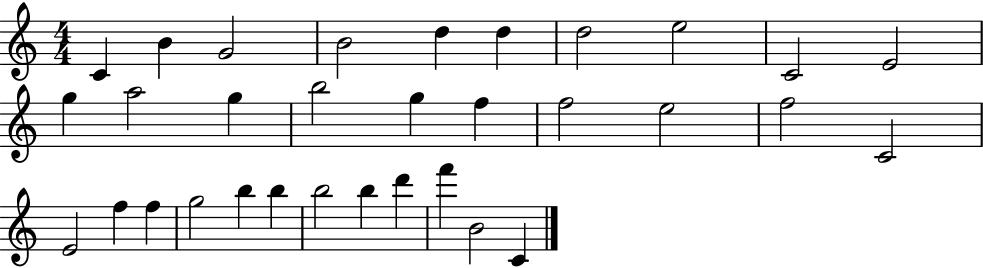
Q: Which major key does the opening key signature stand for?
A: C major